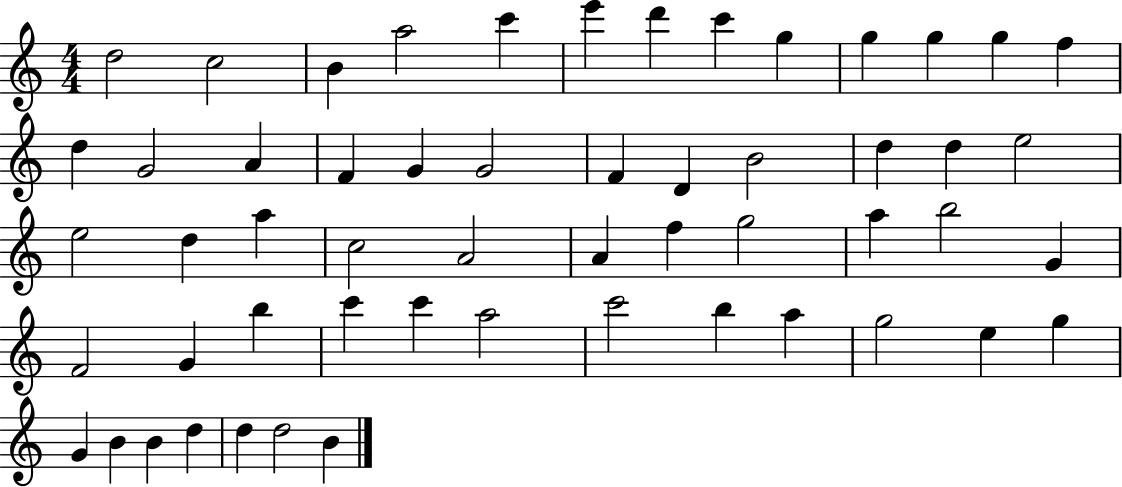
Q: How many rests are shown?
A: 0